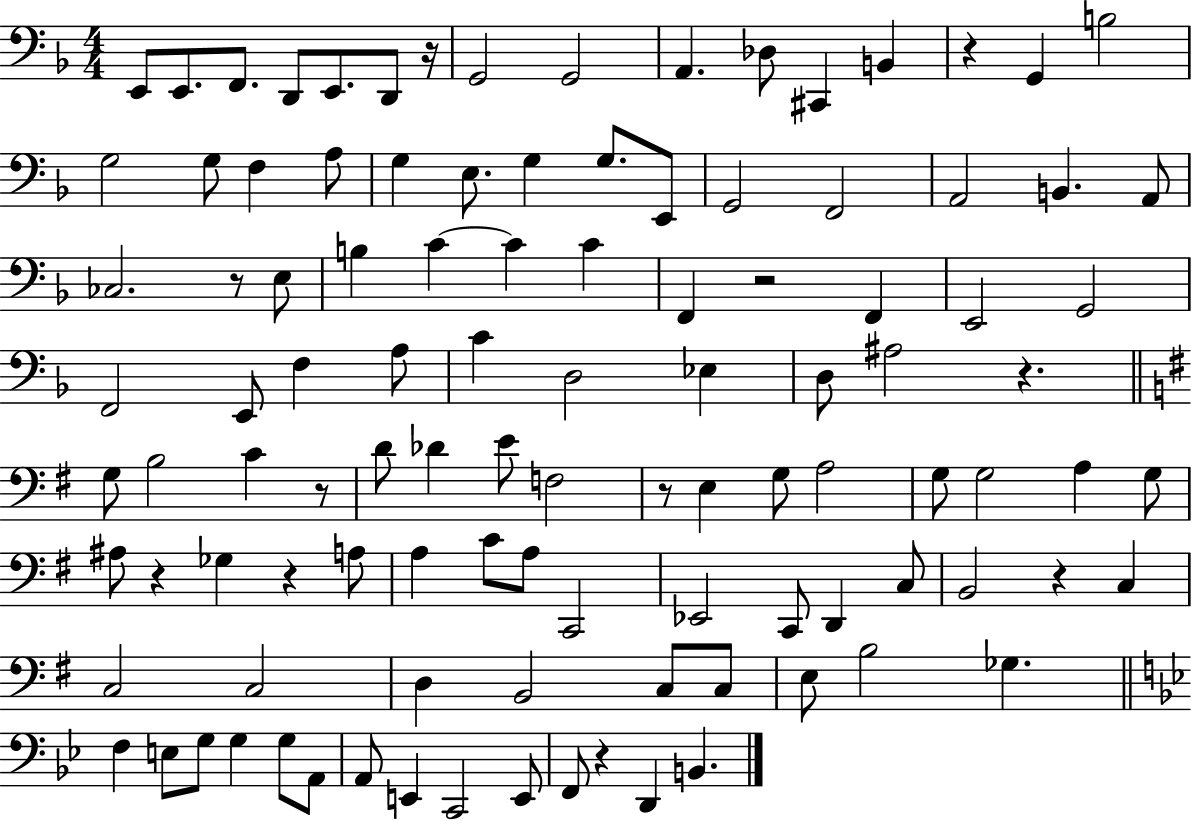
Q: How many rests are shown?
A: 11